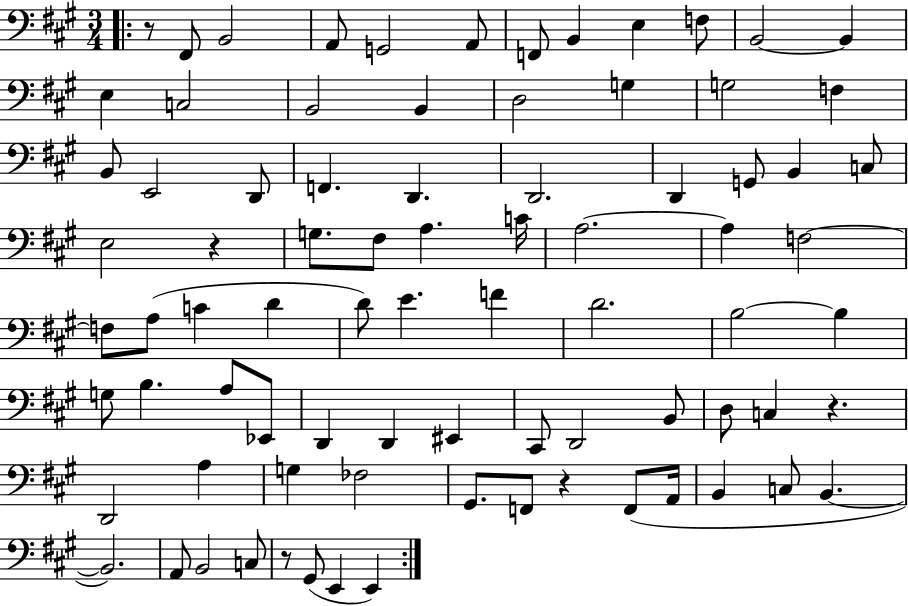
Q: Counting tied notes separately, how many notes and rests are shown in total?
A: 82